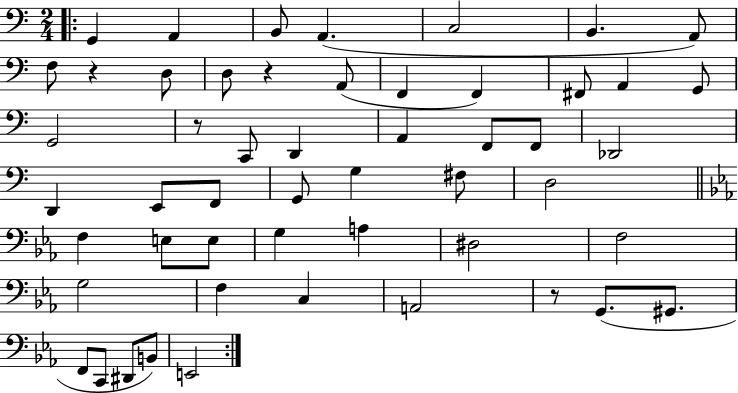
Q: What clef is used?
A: bass